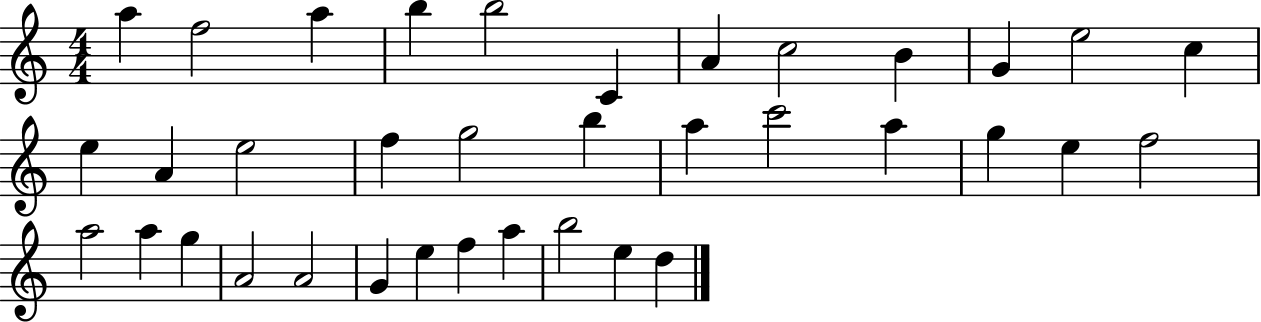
X:1
T:
M:4/4
L:1/8
K:C
a2 f4 a2 | b2 b4 C2 | A2 c4 B2 | G2 e4 c2 |
e2 A2 e4 | f2 g4 b2 | a2 c'4 a2 | g2 e2 f4 |
a4 a2 g2 | A4 A4 | G2 e2 f2 a2 | b4 e2 d2 |]